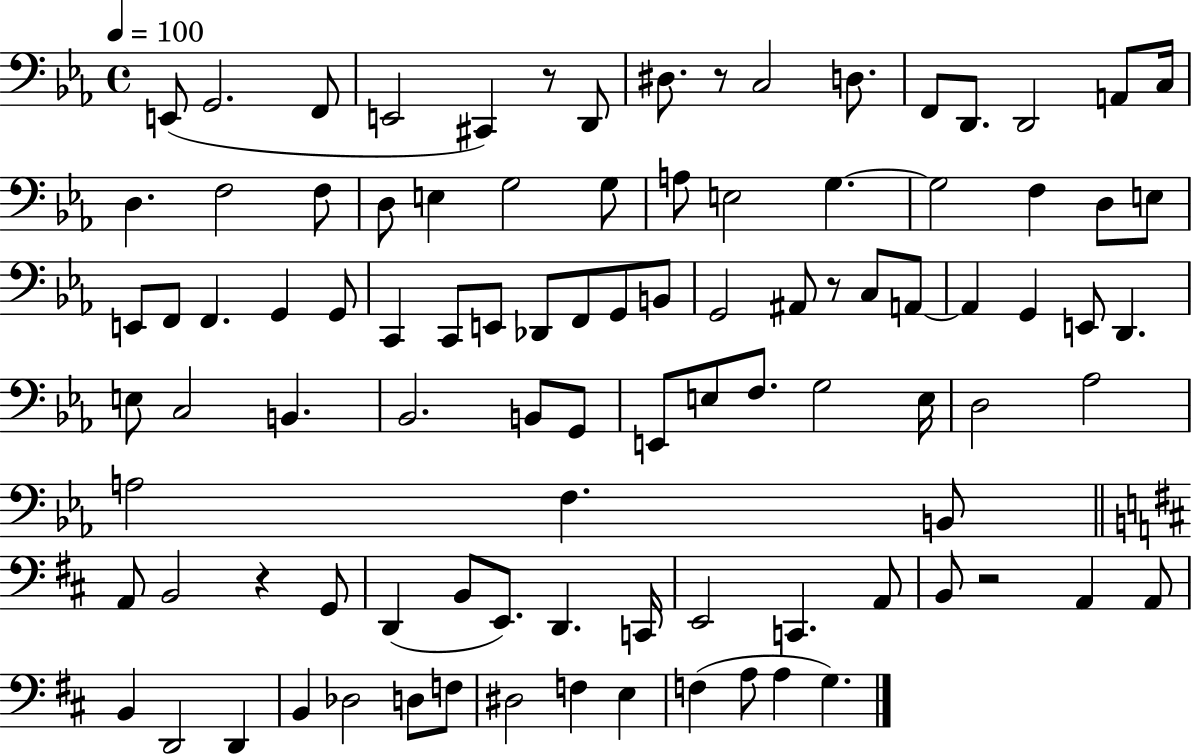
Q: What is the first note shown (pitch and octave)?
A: E2